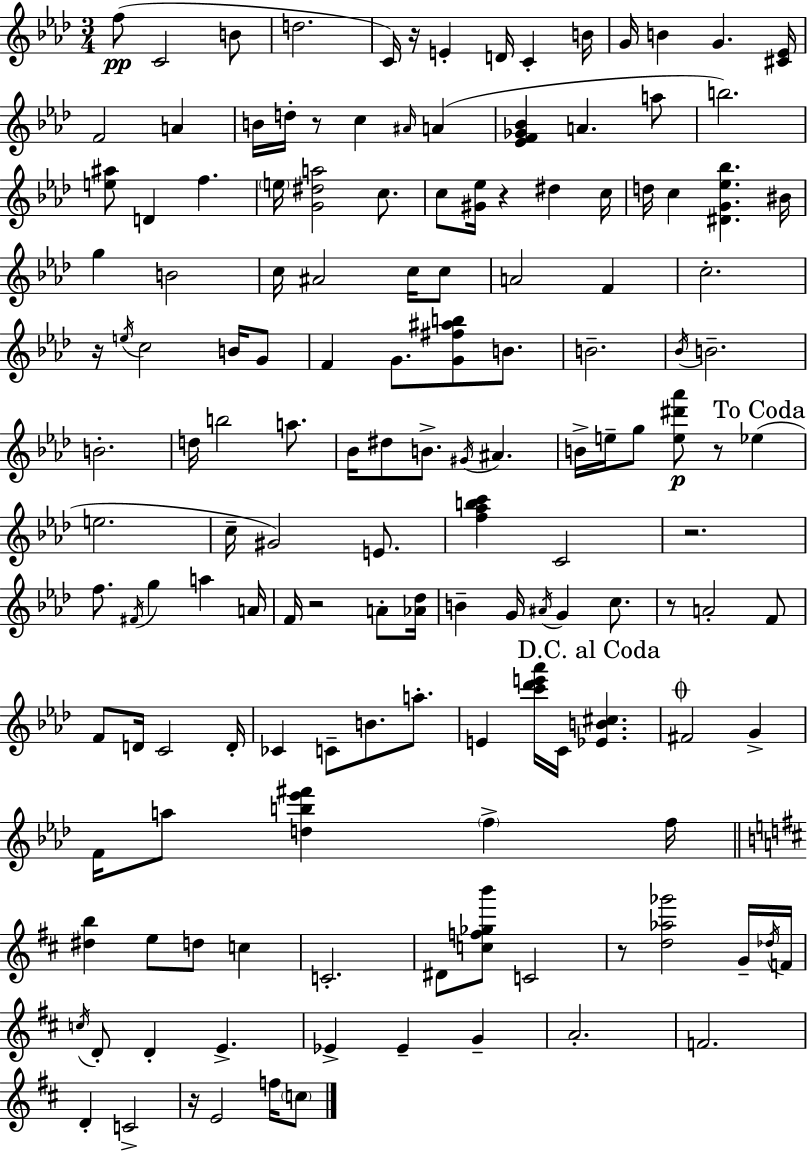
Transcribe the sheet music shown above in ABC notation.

X:1
T:
M:3/4
L:1/8
K:Fm
(!pp!f C4 =B | =d6 | C/2) z/2 .=E2 =D/2 .C2 =B/2 | G/2 =B2 G3 [^CE]/2 |
F4 =A2 | =B/2 .=d/2 z c2 {^A/2} (=A2 | [EF_GB]2 =A3 =a | =b6) |
[=e^a] =D2 f3 | =e/2 [G^d=a]4 c3/2 | c [^Ge]/2 z2 ^d2 c/2 | =d/2 c2 [^DGeb]3 ^B/2 |
g2 =B4 | c/2 ^A4 c/2 c | =A4 F2 | .c6 |
z/2 {/=e/2} c4 =B/2 G | F2 G3/2 [G^f^a=b] =B3/2 | !tenuto!=B6 | {/B/2} !tenuto!=B6 |
.=B6 | =d/2 =b4 =a3/2 | B/2 ^d !accent!=B3/2 {/^G/2} ^A3 | !accent!=B/2 !tenuto!=e/2 g !p![=e^d'a'] z (_e2 "^To Coda"|
=e6 | !tenuto!c/2 ^G4) =E3/2 | [fa=bc']2 C4 | z6 |
f3/2 {/^F/2} g2 =a2 =A/2 | F/2 z4 .=A [_Ad]/2 | !tenuto!=B2 G/2 {/^A/2} G2 c3/2 | z .=A4 F |
F =D/2 C4 .=D/2 | _C2 !tenuto!=C =B3/2 .=a3/2 | =E2 [c'd'=e'a']/2 C/2 [_E=B^c]3 "^D.C. al Coda"| !coda!^F4 !accent!G2 |
F/2 =a [=d=be'^f']2 !accent!=f2 =f/2 ||
K:Bm
[^db]2 e =d =c2 | .=C6 | ^D [=c=f_gb'] =C4 | z [d_a_g']4 !tenuto!=G/2 {/_d/2} =F/2 |
{/=c/2} .D .D2 !accent!E3 | !accent!_E2 !tenuto!_E2 !tenuto!G2 | .A6 | =F6 |
.D2 !accent!=C4 | z/2 E4 =f/2 =c |]